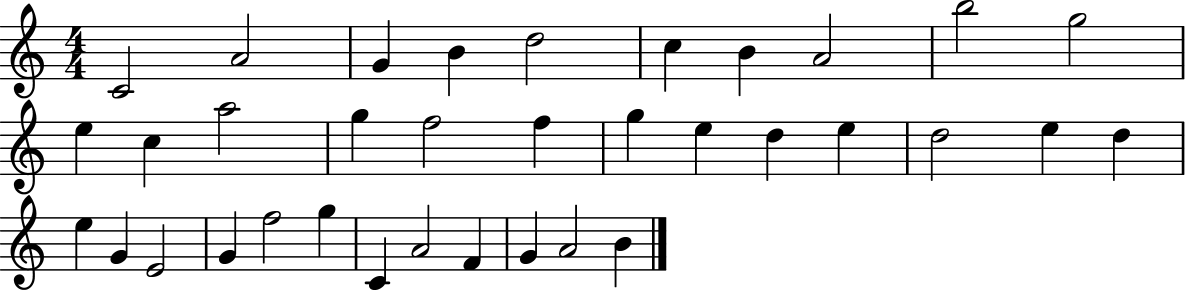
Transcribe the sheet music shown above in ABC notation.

X:1
T:
M:4/4
L:1/8
K:C
C4 A4 | G2 B2 d4 | c2 B2 A4 | b4 g4 |
e2 c2 a4 | g2 f4 f2 | g2 e2 d2 e2 | d4 e2 d2 |
e2 G2 E4 | G2 f4 g2 | C2 A4 F2 | G2 A4 B2 |]